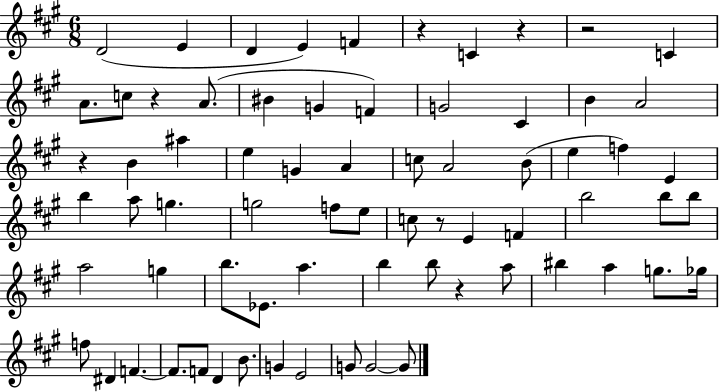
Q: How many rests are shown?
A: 7